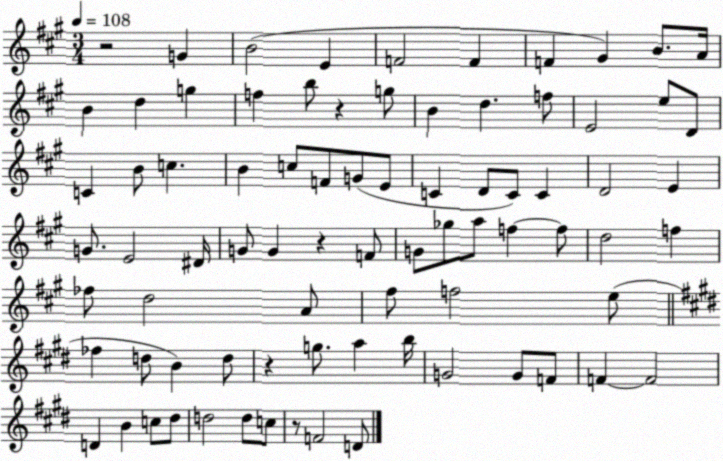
X:1
T:
M:3/4
L:1/8
Q:1/4=108
K:A
z4 =G2 | (B4 E2 | =F4 =F2 | =F2 G2) B3/2 A/2 |
B2 d2 =g2 | =f2 b z2 =g | B2 d3 =f | E4 e D |
=C2 B =c3 | B2 =c =F (=G E | =C2 D =C) =C2 | D4 E2 |
=G3/2 E4 ^D/2 | =G =G2 z2 =F | =G _g a =f2- =f | d4 =f2 |
_f d4 A | f =f4 (e ||
K:E
_f2 =d B2) =d | z2 =g3/2 a2 b/2 | =G4 =G =F | =F2- =F4 |
=D2 B2 =c ^d | =d4 =d =c | z =F4 =D |]